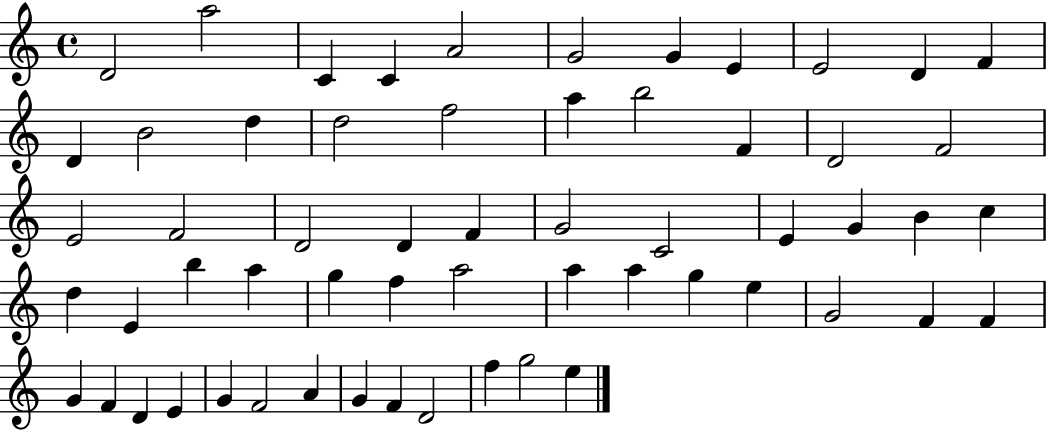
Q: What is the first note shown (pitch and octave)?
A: D4